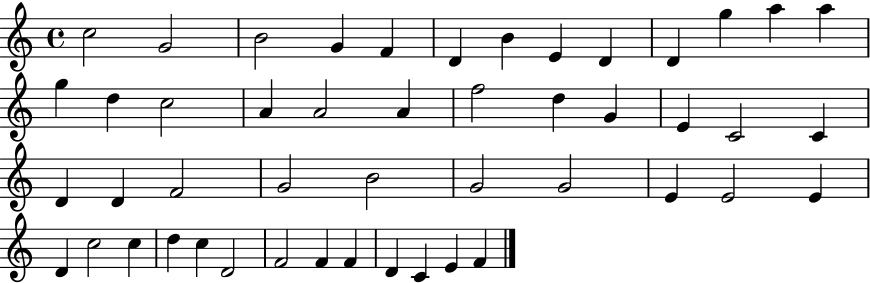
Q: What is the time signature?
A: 4/4